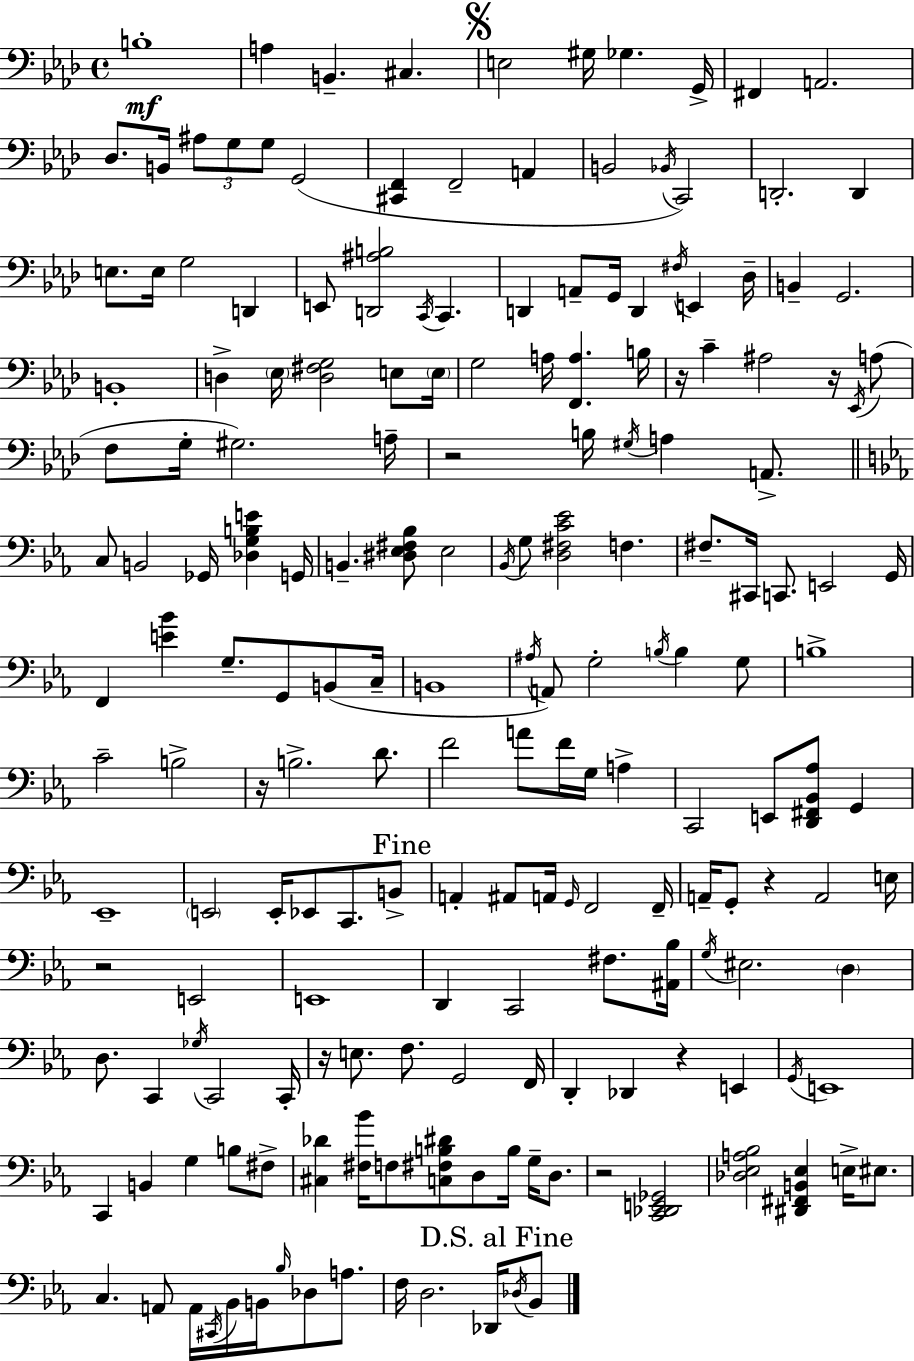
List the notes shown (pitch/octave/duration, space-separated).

B3/w A3/q B2/q. C#3/q. E3/h G#3/s Gb3/q. G2/s F#2/q A2/h. Db3/e. B2/s 3(A#3/e G3/e G3/e) G2/h [C#2,F2]/q F2/h A2/q B2/h {Bb2/s} C2/h D2/h. D2/q E3/e. E3/s G3/h D2/q E2/e [D2,A#3,B3]/h {C2/s} C2/q. D2/q A2/e G2/s D2/q {F#3/s} E2/q Db3/s B2/q G2/h. B2/w D3/q Eb3/s [D3,F#3,G3]/h E3/e E3/s G3/h A3/s [F2,A3]/q. B3/s R/s C4/q A#3/h R/s {Eb2/s} A3/e F3/e G3/s G#3/h. A3/s R/h B3/s {G#3/s} A3/q A2/e. C3/e B2/h Gb2/s [Db3,G3,B3,E4]/q G2/s B2/q. [D#3,Eb3,F#3,Bb3]/e Eb3/h {Bb2/s} G3/e [D3,F#3,C4,Eb4]/h F3/q. F#3/e. C#2/s C2/e. E2/h G2/s F2/q [E4,Bb4]/q G3/e. G2/e B2/e C3/s B2/w {A#3/s} A2/e G3/h {B3/s} B3/q G3/e B3/w C4/h B3/h R/s B3/h. D4/e. F4/h A4/e F4/s G3/s A3/q C2/h E2/e [D2,F#2,Bb2,Ab3]/e G2/q Eb2/w E2/h E2/s Eb2/e C2/e. B2/e A2/q A#2/e A2/s {G2/s} F2/h F2/s A2/s G2/e R/q A2/h E3/s R/h E2/h E2/w D2/q C2/h F#3/e. [A#2,Bb3]/s {G3/s} E#3/h. D3/q D3/e. C2/q {Gb3/s} C2/h C2/s R/s E3/e. F3/e. G2/h F2/s D2/q Db2/q R/q E2/q {G2/s} E2/w C2/q B2/q G3/q B3/e F#3/e [C#3,Db4]/q [F#3,Bb4]/s F3/e [C3,F#3,B3,D#4]/e D3/e B3/s G3/s D3/e. R/h [C2,Db2,E2,Gb2]/h [Db3,Eb3,A3,Bb3]/h [D#2,F#2,B2,Eb3]/q E3/s E#3/e. C3/q. A2/e A2/s {C#2/s} Bb2/s B2/s {Bb3/s} Db3/e A3/e. F3/s D3/h. Db2/s {Db3/s} Bb2/e